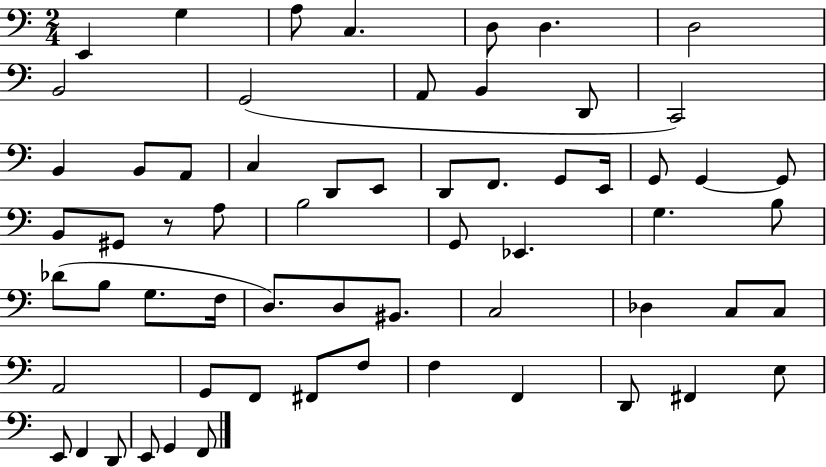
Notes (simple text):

E2/q G3/q A3/e C3/q. D3/e D3/q. D3/h B2/h G2/h A2/e B2/q D2/e C2/h B2/q B2/e A2/e C3/q D2/e E2/e D2/e F2/e. G2/e E2/s G2/e G2/q G2/e B2/e G#2/e R/e A3/e B3/h G2/e Eb2/q. G3/q. B3/e Db4/e B3/e G3/e. F3/s D3/e. D3/e B#2/e. C3/h Db3/q C3/e C3/e A2/h G2/e F2/e F#2/e F3/e F3/q F2/q D2/e F#2/q E3/e E2/e F2/q D2/e E2/e G2/q F2/e